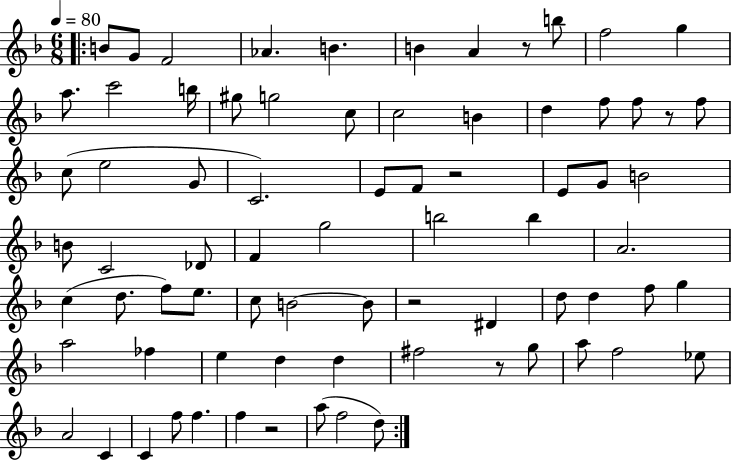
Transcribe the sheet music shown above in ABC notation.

X:1
T:
M:6/8
L:1/8
Q:1/4=80
K:F
|: =B G F4 | _A3 =B3 | =B2 A2 z =b | f4 g2 |
a3/2 c'4 =b/2 | ^g =g4 c | c4 =B2 | d2 f f z f |
(c e4 G | C6) | E F z4 | E G =B4 |
=B C4 _D | F2 g4 | =b4 =b2 | A6 |
(c2 d3/2 f) e3/2 | c =B4- =B | z4 ^D2 | d d2 f g2 |
a4 _f2 | e2 d2 d2 | ^f4 z g | a f4 _e |
A4 C2 | C2 f f3 | f2 z4 | (a f4 d) :|